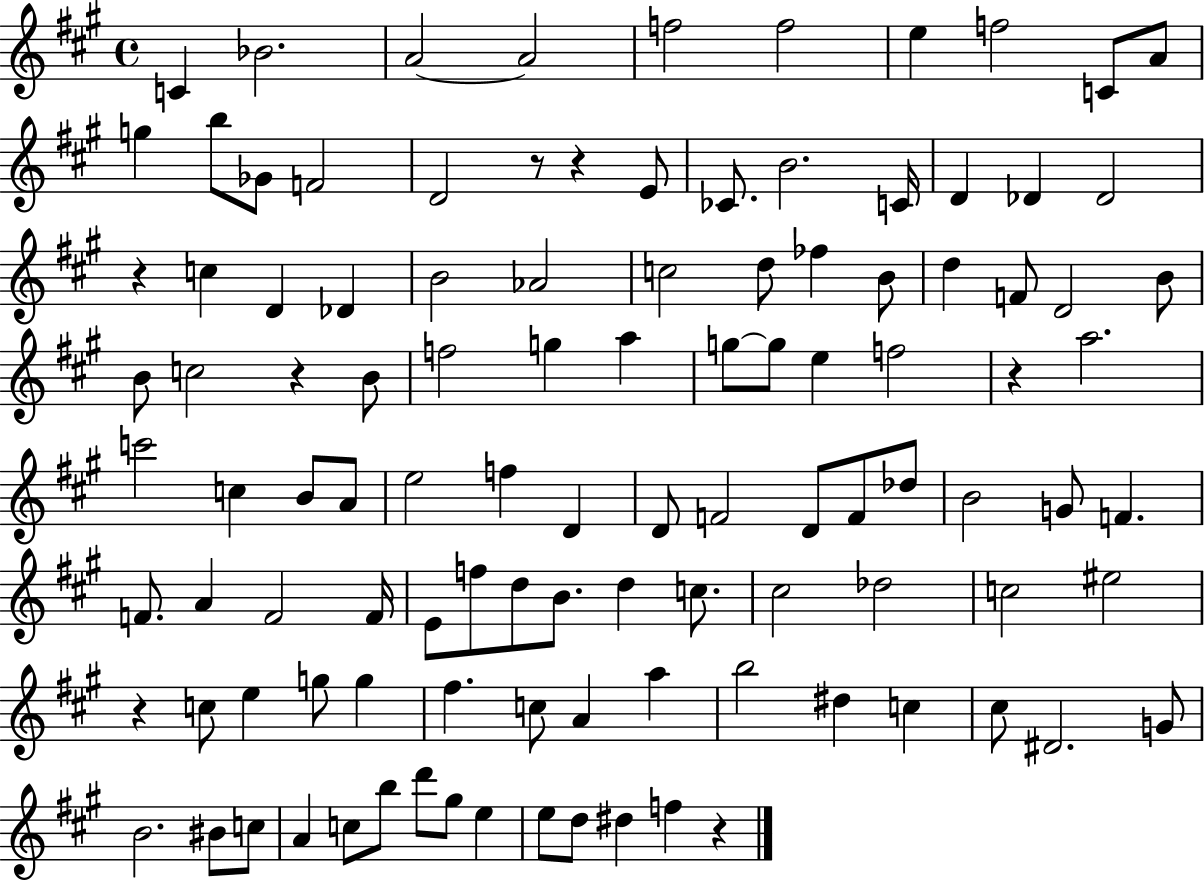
{
  \clef treble
  \time 4/4
  \defaultTimeSignature
  \key a \major
  c'4 bes'2. | a'2~ a'2 | f''2 f''2 | e''4 f''2 c'8 a'8 | \break g''4 b''8 ges'8 f'2 | d'2 r8 r4 e'8 | ces'8. b'2. c'16 | d'4 des'4 des'2 | \break r4 c''4 d'4 des'4 | b'2 aes'2 | c''2 d''8 fes''4 b'8 | d''4 f'8 d'2 b'8 | \break b'8 c''2 r4 b'8 | f''2 g''4 a''4 | g''8~ g''8 e''4 f''2 | r4 a''2. | \break c'''2 c''4 b'8 a'8 | e''2 f''4 d'4 | d'8 f'2 d'8 f'8 des''8 | b'2 g'8 f'4. | \break f'8. a'4 f'2 f'16 | e'8 f''8 d''8 b'8. d''4 c''8. | cis''2 des''2 | c''2 eis''2 | \break r4 c''8 e''4 g''8 g''4 | fis''4. c''8 a'4 a''4 | b''2 dis''4 c''4 | cis''8 dis'2. g'8 | \break b'2. bis'8 c''8 | a'4 c''8 b''8 d'''8 gis''8 e''4 | e''8 d''8 dis''4 f''4 r4 | \bar "|."
}